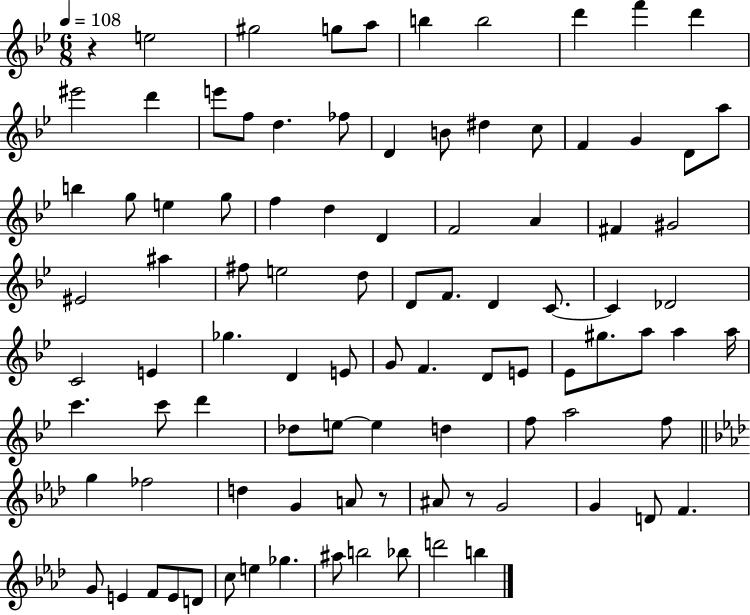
R/q E5/h G#5/h G5/e A5/e B5/q B5/h D6/q F6/q D6/q E#6/h D6/q E6/e F5/e D5/q. Fb5/e D4/q B4/e D#5/q C5/e F4/q G4/q D4/e A5/e B5/q G5/e E5/q G5/e F5/q D5/q D4/q F4/h A4/q F#4/q G#4/h E#4/h A#5/q F#5/e E5/h D5/e D4/e F4/e. D4/q C4/e. C4/q Db4/h C4/h E4/q Gb5/q. D4/q E4/e G4/e F4/q. D4/e E4/e Eb4/e G#5/e. A5/e A5/q A5/s C6/q. C6/e D6/q Db5/e E5/e E5/q D5/q F5/e A5/h F5/e G5/q Fb5/h D5/q G4/q A4/e R/e A#4/e R/e G4/h G4/q D4/e F4/q. G4/e E4/q F4/e E4/e D4/e C5/e E5/q Gb5/q. A#5/e B5/h Bb5/e D6/h B5/q